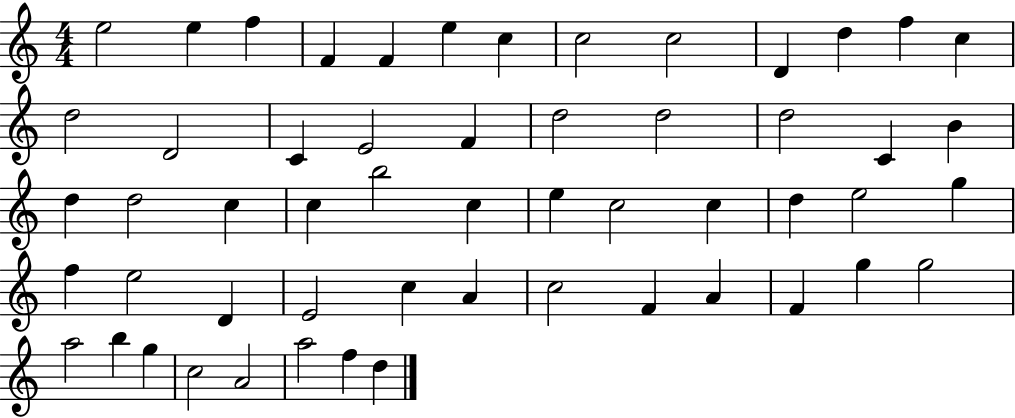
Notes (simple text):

E5/h E5/q F5/q F4/q F4/q E5/q C5/q C5/h C5/h D4/q D5/q F5/q C5/q D5/h D4/h C4/q E4/h F4/q D5/h D5/h D5/h C4/q B4/q D5/q D5/h C5/q C5/q B5/h C5/q E5/q C5/h C5/q D5/q E5/h G5/q F5/q E5/h D4/q E4/h C5/q A4/q C5/h F4/q A4/q F4/q G5/q G5/h A5/h B5/q G5/q C5/h A4/h A5/h F5/q D5/q